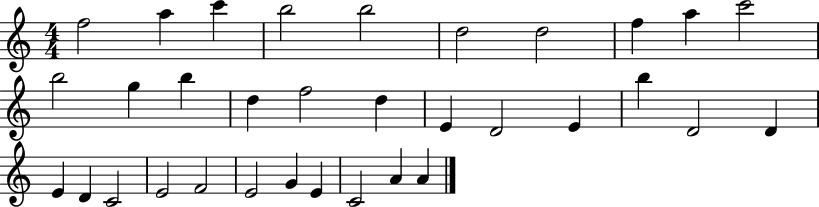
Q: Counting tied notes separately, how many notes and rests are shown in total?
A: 33